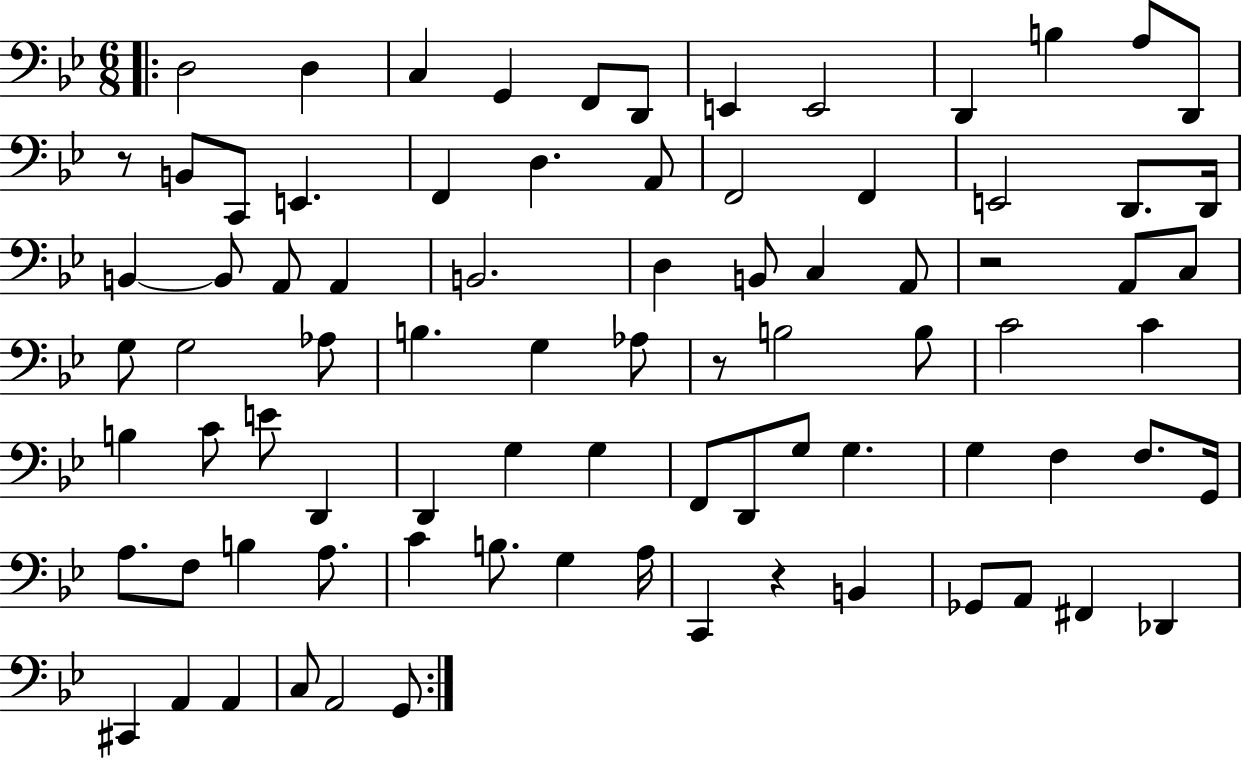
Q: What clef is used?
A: bass